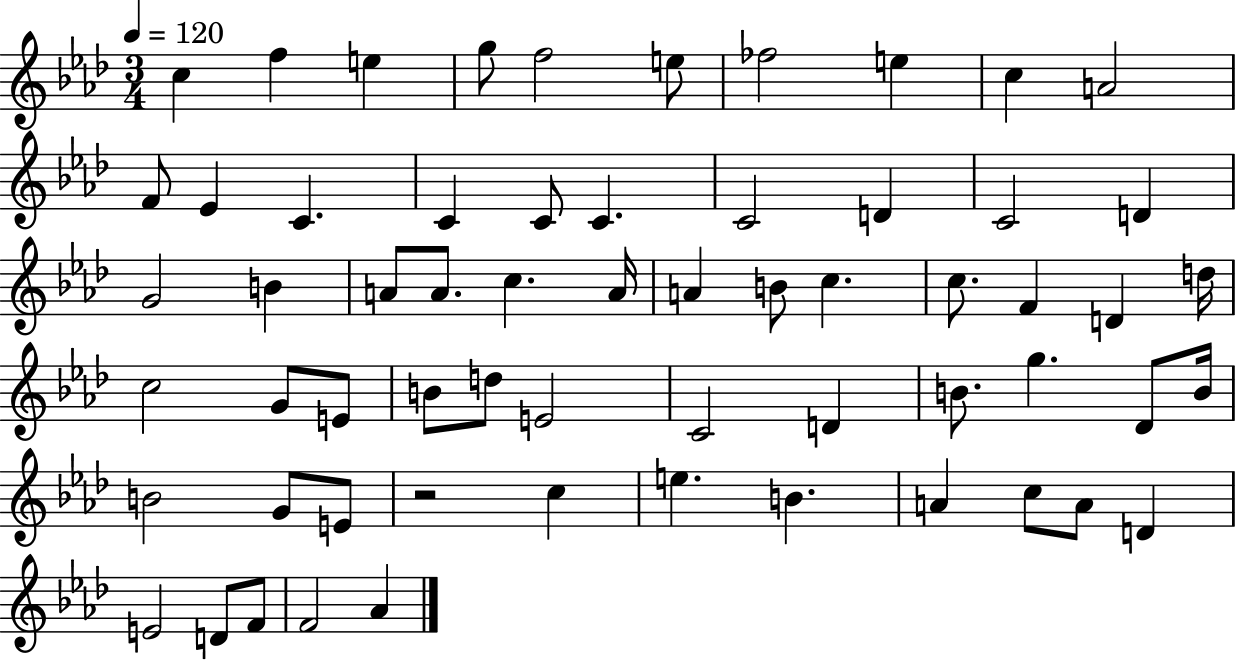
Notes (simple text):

C5/q F5/q E5/q G5/e F5/h E5/e Fb5/h E5/q C5/q A4/h F4/e Eb4/q C4/q. C4/q C4/e C4/q. C4/h D4/q C4/h D4/q G4/h B4/q A4/e A4/e. C5/q. A4/s A4/q B4/e C5/q. C5/e. F4/q D4/q D5/s C5/h G4/e E4/e B4/e D5/e E4/h C4/h D4/q B4/e. G5/q. Db4/e B4/s B4/h G4/e E4/e R/h C5/q E5/q. B4/q. A4/q C5/e A4/e D4/q E4/h D4/e F4/e F4/h Ab4/q